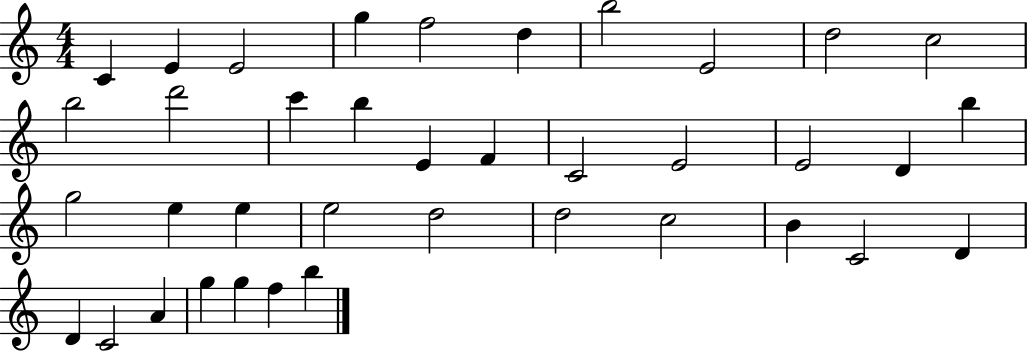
X:1
T:
M:4/4
L:1/8
K:C
C2 E2 E4 | g2 f4 d2 | b4 E4 | d4 c4 |
b4 d'4 | c'2 b2 E2 F2 | C4 E4 | E4 D2 b2 |
g4 e2 e2 | e4 d4 | d4 c4 | B2 C4 D2 |
D2 C4 A2 | g2 g2 f2 b2 |]